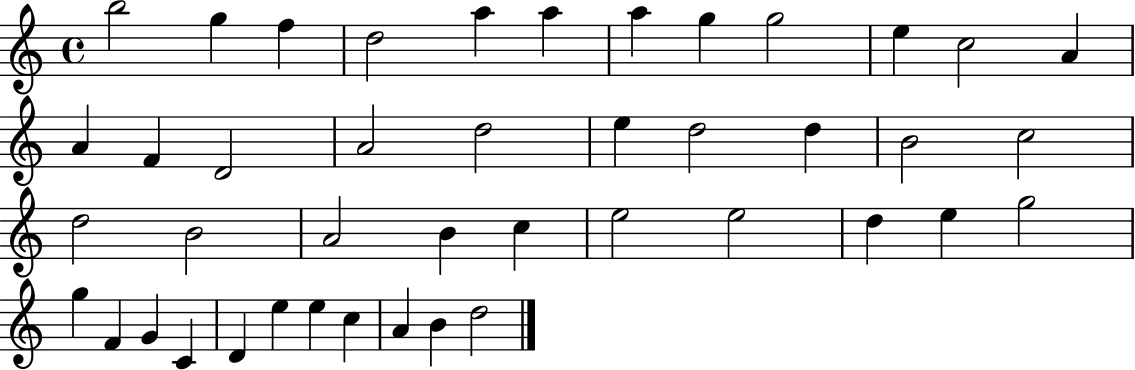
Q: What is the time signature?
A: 4/4